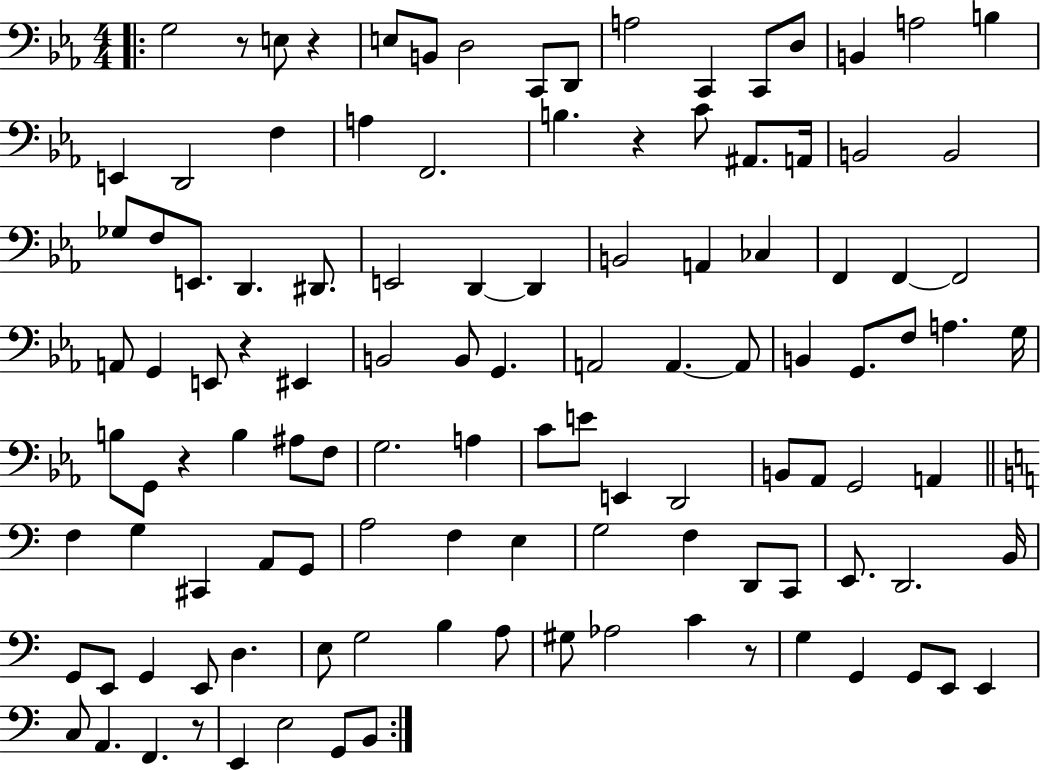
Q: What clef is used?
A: bass